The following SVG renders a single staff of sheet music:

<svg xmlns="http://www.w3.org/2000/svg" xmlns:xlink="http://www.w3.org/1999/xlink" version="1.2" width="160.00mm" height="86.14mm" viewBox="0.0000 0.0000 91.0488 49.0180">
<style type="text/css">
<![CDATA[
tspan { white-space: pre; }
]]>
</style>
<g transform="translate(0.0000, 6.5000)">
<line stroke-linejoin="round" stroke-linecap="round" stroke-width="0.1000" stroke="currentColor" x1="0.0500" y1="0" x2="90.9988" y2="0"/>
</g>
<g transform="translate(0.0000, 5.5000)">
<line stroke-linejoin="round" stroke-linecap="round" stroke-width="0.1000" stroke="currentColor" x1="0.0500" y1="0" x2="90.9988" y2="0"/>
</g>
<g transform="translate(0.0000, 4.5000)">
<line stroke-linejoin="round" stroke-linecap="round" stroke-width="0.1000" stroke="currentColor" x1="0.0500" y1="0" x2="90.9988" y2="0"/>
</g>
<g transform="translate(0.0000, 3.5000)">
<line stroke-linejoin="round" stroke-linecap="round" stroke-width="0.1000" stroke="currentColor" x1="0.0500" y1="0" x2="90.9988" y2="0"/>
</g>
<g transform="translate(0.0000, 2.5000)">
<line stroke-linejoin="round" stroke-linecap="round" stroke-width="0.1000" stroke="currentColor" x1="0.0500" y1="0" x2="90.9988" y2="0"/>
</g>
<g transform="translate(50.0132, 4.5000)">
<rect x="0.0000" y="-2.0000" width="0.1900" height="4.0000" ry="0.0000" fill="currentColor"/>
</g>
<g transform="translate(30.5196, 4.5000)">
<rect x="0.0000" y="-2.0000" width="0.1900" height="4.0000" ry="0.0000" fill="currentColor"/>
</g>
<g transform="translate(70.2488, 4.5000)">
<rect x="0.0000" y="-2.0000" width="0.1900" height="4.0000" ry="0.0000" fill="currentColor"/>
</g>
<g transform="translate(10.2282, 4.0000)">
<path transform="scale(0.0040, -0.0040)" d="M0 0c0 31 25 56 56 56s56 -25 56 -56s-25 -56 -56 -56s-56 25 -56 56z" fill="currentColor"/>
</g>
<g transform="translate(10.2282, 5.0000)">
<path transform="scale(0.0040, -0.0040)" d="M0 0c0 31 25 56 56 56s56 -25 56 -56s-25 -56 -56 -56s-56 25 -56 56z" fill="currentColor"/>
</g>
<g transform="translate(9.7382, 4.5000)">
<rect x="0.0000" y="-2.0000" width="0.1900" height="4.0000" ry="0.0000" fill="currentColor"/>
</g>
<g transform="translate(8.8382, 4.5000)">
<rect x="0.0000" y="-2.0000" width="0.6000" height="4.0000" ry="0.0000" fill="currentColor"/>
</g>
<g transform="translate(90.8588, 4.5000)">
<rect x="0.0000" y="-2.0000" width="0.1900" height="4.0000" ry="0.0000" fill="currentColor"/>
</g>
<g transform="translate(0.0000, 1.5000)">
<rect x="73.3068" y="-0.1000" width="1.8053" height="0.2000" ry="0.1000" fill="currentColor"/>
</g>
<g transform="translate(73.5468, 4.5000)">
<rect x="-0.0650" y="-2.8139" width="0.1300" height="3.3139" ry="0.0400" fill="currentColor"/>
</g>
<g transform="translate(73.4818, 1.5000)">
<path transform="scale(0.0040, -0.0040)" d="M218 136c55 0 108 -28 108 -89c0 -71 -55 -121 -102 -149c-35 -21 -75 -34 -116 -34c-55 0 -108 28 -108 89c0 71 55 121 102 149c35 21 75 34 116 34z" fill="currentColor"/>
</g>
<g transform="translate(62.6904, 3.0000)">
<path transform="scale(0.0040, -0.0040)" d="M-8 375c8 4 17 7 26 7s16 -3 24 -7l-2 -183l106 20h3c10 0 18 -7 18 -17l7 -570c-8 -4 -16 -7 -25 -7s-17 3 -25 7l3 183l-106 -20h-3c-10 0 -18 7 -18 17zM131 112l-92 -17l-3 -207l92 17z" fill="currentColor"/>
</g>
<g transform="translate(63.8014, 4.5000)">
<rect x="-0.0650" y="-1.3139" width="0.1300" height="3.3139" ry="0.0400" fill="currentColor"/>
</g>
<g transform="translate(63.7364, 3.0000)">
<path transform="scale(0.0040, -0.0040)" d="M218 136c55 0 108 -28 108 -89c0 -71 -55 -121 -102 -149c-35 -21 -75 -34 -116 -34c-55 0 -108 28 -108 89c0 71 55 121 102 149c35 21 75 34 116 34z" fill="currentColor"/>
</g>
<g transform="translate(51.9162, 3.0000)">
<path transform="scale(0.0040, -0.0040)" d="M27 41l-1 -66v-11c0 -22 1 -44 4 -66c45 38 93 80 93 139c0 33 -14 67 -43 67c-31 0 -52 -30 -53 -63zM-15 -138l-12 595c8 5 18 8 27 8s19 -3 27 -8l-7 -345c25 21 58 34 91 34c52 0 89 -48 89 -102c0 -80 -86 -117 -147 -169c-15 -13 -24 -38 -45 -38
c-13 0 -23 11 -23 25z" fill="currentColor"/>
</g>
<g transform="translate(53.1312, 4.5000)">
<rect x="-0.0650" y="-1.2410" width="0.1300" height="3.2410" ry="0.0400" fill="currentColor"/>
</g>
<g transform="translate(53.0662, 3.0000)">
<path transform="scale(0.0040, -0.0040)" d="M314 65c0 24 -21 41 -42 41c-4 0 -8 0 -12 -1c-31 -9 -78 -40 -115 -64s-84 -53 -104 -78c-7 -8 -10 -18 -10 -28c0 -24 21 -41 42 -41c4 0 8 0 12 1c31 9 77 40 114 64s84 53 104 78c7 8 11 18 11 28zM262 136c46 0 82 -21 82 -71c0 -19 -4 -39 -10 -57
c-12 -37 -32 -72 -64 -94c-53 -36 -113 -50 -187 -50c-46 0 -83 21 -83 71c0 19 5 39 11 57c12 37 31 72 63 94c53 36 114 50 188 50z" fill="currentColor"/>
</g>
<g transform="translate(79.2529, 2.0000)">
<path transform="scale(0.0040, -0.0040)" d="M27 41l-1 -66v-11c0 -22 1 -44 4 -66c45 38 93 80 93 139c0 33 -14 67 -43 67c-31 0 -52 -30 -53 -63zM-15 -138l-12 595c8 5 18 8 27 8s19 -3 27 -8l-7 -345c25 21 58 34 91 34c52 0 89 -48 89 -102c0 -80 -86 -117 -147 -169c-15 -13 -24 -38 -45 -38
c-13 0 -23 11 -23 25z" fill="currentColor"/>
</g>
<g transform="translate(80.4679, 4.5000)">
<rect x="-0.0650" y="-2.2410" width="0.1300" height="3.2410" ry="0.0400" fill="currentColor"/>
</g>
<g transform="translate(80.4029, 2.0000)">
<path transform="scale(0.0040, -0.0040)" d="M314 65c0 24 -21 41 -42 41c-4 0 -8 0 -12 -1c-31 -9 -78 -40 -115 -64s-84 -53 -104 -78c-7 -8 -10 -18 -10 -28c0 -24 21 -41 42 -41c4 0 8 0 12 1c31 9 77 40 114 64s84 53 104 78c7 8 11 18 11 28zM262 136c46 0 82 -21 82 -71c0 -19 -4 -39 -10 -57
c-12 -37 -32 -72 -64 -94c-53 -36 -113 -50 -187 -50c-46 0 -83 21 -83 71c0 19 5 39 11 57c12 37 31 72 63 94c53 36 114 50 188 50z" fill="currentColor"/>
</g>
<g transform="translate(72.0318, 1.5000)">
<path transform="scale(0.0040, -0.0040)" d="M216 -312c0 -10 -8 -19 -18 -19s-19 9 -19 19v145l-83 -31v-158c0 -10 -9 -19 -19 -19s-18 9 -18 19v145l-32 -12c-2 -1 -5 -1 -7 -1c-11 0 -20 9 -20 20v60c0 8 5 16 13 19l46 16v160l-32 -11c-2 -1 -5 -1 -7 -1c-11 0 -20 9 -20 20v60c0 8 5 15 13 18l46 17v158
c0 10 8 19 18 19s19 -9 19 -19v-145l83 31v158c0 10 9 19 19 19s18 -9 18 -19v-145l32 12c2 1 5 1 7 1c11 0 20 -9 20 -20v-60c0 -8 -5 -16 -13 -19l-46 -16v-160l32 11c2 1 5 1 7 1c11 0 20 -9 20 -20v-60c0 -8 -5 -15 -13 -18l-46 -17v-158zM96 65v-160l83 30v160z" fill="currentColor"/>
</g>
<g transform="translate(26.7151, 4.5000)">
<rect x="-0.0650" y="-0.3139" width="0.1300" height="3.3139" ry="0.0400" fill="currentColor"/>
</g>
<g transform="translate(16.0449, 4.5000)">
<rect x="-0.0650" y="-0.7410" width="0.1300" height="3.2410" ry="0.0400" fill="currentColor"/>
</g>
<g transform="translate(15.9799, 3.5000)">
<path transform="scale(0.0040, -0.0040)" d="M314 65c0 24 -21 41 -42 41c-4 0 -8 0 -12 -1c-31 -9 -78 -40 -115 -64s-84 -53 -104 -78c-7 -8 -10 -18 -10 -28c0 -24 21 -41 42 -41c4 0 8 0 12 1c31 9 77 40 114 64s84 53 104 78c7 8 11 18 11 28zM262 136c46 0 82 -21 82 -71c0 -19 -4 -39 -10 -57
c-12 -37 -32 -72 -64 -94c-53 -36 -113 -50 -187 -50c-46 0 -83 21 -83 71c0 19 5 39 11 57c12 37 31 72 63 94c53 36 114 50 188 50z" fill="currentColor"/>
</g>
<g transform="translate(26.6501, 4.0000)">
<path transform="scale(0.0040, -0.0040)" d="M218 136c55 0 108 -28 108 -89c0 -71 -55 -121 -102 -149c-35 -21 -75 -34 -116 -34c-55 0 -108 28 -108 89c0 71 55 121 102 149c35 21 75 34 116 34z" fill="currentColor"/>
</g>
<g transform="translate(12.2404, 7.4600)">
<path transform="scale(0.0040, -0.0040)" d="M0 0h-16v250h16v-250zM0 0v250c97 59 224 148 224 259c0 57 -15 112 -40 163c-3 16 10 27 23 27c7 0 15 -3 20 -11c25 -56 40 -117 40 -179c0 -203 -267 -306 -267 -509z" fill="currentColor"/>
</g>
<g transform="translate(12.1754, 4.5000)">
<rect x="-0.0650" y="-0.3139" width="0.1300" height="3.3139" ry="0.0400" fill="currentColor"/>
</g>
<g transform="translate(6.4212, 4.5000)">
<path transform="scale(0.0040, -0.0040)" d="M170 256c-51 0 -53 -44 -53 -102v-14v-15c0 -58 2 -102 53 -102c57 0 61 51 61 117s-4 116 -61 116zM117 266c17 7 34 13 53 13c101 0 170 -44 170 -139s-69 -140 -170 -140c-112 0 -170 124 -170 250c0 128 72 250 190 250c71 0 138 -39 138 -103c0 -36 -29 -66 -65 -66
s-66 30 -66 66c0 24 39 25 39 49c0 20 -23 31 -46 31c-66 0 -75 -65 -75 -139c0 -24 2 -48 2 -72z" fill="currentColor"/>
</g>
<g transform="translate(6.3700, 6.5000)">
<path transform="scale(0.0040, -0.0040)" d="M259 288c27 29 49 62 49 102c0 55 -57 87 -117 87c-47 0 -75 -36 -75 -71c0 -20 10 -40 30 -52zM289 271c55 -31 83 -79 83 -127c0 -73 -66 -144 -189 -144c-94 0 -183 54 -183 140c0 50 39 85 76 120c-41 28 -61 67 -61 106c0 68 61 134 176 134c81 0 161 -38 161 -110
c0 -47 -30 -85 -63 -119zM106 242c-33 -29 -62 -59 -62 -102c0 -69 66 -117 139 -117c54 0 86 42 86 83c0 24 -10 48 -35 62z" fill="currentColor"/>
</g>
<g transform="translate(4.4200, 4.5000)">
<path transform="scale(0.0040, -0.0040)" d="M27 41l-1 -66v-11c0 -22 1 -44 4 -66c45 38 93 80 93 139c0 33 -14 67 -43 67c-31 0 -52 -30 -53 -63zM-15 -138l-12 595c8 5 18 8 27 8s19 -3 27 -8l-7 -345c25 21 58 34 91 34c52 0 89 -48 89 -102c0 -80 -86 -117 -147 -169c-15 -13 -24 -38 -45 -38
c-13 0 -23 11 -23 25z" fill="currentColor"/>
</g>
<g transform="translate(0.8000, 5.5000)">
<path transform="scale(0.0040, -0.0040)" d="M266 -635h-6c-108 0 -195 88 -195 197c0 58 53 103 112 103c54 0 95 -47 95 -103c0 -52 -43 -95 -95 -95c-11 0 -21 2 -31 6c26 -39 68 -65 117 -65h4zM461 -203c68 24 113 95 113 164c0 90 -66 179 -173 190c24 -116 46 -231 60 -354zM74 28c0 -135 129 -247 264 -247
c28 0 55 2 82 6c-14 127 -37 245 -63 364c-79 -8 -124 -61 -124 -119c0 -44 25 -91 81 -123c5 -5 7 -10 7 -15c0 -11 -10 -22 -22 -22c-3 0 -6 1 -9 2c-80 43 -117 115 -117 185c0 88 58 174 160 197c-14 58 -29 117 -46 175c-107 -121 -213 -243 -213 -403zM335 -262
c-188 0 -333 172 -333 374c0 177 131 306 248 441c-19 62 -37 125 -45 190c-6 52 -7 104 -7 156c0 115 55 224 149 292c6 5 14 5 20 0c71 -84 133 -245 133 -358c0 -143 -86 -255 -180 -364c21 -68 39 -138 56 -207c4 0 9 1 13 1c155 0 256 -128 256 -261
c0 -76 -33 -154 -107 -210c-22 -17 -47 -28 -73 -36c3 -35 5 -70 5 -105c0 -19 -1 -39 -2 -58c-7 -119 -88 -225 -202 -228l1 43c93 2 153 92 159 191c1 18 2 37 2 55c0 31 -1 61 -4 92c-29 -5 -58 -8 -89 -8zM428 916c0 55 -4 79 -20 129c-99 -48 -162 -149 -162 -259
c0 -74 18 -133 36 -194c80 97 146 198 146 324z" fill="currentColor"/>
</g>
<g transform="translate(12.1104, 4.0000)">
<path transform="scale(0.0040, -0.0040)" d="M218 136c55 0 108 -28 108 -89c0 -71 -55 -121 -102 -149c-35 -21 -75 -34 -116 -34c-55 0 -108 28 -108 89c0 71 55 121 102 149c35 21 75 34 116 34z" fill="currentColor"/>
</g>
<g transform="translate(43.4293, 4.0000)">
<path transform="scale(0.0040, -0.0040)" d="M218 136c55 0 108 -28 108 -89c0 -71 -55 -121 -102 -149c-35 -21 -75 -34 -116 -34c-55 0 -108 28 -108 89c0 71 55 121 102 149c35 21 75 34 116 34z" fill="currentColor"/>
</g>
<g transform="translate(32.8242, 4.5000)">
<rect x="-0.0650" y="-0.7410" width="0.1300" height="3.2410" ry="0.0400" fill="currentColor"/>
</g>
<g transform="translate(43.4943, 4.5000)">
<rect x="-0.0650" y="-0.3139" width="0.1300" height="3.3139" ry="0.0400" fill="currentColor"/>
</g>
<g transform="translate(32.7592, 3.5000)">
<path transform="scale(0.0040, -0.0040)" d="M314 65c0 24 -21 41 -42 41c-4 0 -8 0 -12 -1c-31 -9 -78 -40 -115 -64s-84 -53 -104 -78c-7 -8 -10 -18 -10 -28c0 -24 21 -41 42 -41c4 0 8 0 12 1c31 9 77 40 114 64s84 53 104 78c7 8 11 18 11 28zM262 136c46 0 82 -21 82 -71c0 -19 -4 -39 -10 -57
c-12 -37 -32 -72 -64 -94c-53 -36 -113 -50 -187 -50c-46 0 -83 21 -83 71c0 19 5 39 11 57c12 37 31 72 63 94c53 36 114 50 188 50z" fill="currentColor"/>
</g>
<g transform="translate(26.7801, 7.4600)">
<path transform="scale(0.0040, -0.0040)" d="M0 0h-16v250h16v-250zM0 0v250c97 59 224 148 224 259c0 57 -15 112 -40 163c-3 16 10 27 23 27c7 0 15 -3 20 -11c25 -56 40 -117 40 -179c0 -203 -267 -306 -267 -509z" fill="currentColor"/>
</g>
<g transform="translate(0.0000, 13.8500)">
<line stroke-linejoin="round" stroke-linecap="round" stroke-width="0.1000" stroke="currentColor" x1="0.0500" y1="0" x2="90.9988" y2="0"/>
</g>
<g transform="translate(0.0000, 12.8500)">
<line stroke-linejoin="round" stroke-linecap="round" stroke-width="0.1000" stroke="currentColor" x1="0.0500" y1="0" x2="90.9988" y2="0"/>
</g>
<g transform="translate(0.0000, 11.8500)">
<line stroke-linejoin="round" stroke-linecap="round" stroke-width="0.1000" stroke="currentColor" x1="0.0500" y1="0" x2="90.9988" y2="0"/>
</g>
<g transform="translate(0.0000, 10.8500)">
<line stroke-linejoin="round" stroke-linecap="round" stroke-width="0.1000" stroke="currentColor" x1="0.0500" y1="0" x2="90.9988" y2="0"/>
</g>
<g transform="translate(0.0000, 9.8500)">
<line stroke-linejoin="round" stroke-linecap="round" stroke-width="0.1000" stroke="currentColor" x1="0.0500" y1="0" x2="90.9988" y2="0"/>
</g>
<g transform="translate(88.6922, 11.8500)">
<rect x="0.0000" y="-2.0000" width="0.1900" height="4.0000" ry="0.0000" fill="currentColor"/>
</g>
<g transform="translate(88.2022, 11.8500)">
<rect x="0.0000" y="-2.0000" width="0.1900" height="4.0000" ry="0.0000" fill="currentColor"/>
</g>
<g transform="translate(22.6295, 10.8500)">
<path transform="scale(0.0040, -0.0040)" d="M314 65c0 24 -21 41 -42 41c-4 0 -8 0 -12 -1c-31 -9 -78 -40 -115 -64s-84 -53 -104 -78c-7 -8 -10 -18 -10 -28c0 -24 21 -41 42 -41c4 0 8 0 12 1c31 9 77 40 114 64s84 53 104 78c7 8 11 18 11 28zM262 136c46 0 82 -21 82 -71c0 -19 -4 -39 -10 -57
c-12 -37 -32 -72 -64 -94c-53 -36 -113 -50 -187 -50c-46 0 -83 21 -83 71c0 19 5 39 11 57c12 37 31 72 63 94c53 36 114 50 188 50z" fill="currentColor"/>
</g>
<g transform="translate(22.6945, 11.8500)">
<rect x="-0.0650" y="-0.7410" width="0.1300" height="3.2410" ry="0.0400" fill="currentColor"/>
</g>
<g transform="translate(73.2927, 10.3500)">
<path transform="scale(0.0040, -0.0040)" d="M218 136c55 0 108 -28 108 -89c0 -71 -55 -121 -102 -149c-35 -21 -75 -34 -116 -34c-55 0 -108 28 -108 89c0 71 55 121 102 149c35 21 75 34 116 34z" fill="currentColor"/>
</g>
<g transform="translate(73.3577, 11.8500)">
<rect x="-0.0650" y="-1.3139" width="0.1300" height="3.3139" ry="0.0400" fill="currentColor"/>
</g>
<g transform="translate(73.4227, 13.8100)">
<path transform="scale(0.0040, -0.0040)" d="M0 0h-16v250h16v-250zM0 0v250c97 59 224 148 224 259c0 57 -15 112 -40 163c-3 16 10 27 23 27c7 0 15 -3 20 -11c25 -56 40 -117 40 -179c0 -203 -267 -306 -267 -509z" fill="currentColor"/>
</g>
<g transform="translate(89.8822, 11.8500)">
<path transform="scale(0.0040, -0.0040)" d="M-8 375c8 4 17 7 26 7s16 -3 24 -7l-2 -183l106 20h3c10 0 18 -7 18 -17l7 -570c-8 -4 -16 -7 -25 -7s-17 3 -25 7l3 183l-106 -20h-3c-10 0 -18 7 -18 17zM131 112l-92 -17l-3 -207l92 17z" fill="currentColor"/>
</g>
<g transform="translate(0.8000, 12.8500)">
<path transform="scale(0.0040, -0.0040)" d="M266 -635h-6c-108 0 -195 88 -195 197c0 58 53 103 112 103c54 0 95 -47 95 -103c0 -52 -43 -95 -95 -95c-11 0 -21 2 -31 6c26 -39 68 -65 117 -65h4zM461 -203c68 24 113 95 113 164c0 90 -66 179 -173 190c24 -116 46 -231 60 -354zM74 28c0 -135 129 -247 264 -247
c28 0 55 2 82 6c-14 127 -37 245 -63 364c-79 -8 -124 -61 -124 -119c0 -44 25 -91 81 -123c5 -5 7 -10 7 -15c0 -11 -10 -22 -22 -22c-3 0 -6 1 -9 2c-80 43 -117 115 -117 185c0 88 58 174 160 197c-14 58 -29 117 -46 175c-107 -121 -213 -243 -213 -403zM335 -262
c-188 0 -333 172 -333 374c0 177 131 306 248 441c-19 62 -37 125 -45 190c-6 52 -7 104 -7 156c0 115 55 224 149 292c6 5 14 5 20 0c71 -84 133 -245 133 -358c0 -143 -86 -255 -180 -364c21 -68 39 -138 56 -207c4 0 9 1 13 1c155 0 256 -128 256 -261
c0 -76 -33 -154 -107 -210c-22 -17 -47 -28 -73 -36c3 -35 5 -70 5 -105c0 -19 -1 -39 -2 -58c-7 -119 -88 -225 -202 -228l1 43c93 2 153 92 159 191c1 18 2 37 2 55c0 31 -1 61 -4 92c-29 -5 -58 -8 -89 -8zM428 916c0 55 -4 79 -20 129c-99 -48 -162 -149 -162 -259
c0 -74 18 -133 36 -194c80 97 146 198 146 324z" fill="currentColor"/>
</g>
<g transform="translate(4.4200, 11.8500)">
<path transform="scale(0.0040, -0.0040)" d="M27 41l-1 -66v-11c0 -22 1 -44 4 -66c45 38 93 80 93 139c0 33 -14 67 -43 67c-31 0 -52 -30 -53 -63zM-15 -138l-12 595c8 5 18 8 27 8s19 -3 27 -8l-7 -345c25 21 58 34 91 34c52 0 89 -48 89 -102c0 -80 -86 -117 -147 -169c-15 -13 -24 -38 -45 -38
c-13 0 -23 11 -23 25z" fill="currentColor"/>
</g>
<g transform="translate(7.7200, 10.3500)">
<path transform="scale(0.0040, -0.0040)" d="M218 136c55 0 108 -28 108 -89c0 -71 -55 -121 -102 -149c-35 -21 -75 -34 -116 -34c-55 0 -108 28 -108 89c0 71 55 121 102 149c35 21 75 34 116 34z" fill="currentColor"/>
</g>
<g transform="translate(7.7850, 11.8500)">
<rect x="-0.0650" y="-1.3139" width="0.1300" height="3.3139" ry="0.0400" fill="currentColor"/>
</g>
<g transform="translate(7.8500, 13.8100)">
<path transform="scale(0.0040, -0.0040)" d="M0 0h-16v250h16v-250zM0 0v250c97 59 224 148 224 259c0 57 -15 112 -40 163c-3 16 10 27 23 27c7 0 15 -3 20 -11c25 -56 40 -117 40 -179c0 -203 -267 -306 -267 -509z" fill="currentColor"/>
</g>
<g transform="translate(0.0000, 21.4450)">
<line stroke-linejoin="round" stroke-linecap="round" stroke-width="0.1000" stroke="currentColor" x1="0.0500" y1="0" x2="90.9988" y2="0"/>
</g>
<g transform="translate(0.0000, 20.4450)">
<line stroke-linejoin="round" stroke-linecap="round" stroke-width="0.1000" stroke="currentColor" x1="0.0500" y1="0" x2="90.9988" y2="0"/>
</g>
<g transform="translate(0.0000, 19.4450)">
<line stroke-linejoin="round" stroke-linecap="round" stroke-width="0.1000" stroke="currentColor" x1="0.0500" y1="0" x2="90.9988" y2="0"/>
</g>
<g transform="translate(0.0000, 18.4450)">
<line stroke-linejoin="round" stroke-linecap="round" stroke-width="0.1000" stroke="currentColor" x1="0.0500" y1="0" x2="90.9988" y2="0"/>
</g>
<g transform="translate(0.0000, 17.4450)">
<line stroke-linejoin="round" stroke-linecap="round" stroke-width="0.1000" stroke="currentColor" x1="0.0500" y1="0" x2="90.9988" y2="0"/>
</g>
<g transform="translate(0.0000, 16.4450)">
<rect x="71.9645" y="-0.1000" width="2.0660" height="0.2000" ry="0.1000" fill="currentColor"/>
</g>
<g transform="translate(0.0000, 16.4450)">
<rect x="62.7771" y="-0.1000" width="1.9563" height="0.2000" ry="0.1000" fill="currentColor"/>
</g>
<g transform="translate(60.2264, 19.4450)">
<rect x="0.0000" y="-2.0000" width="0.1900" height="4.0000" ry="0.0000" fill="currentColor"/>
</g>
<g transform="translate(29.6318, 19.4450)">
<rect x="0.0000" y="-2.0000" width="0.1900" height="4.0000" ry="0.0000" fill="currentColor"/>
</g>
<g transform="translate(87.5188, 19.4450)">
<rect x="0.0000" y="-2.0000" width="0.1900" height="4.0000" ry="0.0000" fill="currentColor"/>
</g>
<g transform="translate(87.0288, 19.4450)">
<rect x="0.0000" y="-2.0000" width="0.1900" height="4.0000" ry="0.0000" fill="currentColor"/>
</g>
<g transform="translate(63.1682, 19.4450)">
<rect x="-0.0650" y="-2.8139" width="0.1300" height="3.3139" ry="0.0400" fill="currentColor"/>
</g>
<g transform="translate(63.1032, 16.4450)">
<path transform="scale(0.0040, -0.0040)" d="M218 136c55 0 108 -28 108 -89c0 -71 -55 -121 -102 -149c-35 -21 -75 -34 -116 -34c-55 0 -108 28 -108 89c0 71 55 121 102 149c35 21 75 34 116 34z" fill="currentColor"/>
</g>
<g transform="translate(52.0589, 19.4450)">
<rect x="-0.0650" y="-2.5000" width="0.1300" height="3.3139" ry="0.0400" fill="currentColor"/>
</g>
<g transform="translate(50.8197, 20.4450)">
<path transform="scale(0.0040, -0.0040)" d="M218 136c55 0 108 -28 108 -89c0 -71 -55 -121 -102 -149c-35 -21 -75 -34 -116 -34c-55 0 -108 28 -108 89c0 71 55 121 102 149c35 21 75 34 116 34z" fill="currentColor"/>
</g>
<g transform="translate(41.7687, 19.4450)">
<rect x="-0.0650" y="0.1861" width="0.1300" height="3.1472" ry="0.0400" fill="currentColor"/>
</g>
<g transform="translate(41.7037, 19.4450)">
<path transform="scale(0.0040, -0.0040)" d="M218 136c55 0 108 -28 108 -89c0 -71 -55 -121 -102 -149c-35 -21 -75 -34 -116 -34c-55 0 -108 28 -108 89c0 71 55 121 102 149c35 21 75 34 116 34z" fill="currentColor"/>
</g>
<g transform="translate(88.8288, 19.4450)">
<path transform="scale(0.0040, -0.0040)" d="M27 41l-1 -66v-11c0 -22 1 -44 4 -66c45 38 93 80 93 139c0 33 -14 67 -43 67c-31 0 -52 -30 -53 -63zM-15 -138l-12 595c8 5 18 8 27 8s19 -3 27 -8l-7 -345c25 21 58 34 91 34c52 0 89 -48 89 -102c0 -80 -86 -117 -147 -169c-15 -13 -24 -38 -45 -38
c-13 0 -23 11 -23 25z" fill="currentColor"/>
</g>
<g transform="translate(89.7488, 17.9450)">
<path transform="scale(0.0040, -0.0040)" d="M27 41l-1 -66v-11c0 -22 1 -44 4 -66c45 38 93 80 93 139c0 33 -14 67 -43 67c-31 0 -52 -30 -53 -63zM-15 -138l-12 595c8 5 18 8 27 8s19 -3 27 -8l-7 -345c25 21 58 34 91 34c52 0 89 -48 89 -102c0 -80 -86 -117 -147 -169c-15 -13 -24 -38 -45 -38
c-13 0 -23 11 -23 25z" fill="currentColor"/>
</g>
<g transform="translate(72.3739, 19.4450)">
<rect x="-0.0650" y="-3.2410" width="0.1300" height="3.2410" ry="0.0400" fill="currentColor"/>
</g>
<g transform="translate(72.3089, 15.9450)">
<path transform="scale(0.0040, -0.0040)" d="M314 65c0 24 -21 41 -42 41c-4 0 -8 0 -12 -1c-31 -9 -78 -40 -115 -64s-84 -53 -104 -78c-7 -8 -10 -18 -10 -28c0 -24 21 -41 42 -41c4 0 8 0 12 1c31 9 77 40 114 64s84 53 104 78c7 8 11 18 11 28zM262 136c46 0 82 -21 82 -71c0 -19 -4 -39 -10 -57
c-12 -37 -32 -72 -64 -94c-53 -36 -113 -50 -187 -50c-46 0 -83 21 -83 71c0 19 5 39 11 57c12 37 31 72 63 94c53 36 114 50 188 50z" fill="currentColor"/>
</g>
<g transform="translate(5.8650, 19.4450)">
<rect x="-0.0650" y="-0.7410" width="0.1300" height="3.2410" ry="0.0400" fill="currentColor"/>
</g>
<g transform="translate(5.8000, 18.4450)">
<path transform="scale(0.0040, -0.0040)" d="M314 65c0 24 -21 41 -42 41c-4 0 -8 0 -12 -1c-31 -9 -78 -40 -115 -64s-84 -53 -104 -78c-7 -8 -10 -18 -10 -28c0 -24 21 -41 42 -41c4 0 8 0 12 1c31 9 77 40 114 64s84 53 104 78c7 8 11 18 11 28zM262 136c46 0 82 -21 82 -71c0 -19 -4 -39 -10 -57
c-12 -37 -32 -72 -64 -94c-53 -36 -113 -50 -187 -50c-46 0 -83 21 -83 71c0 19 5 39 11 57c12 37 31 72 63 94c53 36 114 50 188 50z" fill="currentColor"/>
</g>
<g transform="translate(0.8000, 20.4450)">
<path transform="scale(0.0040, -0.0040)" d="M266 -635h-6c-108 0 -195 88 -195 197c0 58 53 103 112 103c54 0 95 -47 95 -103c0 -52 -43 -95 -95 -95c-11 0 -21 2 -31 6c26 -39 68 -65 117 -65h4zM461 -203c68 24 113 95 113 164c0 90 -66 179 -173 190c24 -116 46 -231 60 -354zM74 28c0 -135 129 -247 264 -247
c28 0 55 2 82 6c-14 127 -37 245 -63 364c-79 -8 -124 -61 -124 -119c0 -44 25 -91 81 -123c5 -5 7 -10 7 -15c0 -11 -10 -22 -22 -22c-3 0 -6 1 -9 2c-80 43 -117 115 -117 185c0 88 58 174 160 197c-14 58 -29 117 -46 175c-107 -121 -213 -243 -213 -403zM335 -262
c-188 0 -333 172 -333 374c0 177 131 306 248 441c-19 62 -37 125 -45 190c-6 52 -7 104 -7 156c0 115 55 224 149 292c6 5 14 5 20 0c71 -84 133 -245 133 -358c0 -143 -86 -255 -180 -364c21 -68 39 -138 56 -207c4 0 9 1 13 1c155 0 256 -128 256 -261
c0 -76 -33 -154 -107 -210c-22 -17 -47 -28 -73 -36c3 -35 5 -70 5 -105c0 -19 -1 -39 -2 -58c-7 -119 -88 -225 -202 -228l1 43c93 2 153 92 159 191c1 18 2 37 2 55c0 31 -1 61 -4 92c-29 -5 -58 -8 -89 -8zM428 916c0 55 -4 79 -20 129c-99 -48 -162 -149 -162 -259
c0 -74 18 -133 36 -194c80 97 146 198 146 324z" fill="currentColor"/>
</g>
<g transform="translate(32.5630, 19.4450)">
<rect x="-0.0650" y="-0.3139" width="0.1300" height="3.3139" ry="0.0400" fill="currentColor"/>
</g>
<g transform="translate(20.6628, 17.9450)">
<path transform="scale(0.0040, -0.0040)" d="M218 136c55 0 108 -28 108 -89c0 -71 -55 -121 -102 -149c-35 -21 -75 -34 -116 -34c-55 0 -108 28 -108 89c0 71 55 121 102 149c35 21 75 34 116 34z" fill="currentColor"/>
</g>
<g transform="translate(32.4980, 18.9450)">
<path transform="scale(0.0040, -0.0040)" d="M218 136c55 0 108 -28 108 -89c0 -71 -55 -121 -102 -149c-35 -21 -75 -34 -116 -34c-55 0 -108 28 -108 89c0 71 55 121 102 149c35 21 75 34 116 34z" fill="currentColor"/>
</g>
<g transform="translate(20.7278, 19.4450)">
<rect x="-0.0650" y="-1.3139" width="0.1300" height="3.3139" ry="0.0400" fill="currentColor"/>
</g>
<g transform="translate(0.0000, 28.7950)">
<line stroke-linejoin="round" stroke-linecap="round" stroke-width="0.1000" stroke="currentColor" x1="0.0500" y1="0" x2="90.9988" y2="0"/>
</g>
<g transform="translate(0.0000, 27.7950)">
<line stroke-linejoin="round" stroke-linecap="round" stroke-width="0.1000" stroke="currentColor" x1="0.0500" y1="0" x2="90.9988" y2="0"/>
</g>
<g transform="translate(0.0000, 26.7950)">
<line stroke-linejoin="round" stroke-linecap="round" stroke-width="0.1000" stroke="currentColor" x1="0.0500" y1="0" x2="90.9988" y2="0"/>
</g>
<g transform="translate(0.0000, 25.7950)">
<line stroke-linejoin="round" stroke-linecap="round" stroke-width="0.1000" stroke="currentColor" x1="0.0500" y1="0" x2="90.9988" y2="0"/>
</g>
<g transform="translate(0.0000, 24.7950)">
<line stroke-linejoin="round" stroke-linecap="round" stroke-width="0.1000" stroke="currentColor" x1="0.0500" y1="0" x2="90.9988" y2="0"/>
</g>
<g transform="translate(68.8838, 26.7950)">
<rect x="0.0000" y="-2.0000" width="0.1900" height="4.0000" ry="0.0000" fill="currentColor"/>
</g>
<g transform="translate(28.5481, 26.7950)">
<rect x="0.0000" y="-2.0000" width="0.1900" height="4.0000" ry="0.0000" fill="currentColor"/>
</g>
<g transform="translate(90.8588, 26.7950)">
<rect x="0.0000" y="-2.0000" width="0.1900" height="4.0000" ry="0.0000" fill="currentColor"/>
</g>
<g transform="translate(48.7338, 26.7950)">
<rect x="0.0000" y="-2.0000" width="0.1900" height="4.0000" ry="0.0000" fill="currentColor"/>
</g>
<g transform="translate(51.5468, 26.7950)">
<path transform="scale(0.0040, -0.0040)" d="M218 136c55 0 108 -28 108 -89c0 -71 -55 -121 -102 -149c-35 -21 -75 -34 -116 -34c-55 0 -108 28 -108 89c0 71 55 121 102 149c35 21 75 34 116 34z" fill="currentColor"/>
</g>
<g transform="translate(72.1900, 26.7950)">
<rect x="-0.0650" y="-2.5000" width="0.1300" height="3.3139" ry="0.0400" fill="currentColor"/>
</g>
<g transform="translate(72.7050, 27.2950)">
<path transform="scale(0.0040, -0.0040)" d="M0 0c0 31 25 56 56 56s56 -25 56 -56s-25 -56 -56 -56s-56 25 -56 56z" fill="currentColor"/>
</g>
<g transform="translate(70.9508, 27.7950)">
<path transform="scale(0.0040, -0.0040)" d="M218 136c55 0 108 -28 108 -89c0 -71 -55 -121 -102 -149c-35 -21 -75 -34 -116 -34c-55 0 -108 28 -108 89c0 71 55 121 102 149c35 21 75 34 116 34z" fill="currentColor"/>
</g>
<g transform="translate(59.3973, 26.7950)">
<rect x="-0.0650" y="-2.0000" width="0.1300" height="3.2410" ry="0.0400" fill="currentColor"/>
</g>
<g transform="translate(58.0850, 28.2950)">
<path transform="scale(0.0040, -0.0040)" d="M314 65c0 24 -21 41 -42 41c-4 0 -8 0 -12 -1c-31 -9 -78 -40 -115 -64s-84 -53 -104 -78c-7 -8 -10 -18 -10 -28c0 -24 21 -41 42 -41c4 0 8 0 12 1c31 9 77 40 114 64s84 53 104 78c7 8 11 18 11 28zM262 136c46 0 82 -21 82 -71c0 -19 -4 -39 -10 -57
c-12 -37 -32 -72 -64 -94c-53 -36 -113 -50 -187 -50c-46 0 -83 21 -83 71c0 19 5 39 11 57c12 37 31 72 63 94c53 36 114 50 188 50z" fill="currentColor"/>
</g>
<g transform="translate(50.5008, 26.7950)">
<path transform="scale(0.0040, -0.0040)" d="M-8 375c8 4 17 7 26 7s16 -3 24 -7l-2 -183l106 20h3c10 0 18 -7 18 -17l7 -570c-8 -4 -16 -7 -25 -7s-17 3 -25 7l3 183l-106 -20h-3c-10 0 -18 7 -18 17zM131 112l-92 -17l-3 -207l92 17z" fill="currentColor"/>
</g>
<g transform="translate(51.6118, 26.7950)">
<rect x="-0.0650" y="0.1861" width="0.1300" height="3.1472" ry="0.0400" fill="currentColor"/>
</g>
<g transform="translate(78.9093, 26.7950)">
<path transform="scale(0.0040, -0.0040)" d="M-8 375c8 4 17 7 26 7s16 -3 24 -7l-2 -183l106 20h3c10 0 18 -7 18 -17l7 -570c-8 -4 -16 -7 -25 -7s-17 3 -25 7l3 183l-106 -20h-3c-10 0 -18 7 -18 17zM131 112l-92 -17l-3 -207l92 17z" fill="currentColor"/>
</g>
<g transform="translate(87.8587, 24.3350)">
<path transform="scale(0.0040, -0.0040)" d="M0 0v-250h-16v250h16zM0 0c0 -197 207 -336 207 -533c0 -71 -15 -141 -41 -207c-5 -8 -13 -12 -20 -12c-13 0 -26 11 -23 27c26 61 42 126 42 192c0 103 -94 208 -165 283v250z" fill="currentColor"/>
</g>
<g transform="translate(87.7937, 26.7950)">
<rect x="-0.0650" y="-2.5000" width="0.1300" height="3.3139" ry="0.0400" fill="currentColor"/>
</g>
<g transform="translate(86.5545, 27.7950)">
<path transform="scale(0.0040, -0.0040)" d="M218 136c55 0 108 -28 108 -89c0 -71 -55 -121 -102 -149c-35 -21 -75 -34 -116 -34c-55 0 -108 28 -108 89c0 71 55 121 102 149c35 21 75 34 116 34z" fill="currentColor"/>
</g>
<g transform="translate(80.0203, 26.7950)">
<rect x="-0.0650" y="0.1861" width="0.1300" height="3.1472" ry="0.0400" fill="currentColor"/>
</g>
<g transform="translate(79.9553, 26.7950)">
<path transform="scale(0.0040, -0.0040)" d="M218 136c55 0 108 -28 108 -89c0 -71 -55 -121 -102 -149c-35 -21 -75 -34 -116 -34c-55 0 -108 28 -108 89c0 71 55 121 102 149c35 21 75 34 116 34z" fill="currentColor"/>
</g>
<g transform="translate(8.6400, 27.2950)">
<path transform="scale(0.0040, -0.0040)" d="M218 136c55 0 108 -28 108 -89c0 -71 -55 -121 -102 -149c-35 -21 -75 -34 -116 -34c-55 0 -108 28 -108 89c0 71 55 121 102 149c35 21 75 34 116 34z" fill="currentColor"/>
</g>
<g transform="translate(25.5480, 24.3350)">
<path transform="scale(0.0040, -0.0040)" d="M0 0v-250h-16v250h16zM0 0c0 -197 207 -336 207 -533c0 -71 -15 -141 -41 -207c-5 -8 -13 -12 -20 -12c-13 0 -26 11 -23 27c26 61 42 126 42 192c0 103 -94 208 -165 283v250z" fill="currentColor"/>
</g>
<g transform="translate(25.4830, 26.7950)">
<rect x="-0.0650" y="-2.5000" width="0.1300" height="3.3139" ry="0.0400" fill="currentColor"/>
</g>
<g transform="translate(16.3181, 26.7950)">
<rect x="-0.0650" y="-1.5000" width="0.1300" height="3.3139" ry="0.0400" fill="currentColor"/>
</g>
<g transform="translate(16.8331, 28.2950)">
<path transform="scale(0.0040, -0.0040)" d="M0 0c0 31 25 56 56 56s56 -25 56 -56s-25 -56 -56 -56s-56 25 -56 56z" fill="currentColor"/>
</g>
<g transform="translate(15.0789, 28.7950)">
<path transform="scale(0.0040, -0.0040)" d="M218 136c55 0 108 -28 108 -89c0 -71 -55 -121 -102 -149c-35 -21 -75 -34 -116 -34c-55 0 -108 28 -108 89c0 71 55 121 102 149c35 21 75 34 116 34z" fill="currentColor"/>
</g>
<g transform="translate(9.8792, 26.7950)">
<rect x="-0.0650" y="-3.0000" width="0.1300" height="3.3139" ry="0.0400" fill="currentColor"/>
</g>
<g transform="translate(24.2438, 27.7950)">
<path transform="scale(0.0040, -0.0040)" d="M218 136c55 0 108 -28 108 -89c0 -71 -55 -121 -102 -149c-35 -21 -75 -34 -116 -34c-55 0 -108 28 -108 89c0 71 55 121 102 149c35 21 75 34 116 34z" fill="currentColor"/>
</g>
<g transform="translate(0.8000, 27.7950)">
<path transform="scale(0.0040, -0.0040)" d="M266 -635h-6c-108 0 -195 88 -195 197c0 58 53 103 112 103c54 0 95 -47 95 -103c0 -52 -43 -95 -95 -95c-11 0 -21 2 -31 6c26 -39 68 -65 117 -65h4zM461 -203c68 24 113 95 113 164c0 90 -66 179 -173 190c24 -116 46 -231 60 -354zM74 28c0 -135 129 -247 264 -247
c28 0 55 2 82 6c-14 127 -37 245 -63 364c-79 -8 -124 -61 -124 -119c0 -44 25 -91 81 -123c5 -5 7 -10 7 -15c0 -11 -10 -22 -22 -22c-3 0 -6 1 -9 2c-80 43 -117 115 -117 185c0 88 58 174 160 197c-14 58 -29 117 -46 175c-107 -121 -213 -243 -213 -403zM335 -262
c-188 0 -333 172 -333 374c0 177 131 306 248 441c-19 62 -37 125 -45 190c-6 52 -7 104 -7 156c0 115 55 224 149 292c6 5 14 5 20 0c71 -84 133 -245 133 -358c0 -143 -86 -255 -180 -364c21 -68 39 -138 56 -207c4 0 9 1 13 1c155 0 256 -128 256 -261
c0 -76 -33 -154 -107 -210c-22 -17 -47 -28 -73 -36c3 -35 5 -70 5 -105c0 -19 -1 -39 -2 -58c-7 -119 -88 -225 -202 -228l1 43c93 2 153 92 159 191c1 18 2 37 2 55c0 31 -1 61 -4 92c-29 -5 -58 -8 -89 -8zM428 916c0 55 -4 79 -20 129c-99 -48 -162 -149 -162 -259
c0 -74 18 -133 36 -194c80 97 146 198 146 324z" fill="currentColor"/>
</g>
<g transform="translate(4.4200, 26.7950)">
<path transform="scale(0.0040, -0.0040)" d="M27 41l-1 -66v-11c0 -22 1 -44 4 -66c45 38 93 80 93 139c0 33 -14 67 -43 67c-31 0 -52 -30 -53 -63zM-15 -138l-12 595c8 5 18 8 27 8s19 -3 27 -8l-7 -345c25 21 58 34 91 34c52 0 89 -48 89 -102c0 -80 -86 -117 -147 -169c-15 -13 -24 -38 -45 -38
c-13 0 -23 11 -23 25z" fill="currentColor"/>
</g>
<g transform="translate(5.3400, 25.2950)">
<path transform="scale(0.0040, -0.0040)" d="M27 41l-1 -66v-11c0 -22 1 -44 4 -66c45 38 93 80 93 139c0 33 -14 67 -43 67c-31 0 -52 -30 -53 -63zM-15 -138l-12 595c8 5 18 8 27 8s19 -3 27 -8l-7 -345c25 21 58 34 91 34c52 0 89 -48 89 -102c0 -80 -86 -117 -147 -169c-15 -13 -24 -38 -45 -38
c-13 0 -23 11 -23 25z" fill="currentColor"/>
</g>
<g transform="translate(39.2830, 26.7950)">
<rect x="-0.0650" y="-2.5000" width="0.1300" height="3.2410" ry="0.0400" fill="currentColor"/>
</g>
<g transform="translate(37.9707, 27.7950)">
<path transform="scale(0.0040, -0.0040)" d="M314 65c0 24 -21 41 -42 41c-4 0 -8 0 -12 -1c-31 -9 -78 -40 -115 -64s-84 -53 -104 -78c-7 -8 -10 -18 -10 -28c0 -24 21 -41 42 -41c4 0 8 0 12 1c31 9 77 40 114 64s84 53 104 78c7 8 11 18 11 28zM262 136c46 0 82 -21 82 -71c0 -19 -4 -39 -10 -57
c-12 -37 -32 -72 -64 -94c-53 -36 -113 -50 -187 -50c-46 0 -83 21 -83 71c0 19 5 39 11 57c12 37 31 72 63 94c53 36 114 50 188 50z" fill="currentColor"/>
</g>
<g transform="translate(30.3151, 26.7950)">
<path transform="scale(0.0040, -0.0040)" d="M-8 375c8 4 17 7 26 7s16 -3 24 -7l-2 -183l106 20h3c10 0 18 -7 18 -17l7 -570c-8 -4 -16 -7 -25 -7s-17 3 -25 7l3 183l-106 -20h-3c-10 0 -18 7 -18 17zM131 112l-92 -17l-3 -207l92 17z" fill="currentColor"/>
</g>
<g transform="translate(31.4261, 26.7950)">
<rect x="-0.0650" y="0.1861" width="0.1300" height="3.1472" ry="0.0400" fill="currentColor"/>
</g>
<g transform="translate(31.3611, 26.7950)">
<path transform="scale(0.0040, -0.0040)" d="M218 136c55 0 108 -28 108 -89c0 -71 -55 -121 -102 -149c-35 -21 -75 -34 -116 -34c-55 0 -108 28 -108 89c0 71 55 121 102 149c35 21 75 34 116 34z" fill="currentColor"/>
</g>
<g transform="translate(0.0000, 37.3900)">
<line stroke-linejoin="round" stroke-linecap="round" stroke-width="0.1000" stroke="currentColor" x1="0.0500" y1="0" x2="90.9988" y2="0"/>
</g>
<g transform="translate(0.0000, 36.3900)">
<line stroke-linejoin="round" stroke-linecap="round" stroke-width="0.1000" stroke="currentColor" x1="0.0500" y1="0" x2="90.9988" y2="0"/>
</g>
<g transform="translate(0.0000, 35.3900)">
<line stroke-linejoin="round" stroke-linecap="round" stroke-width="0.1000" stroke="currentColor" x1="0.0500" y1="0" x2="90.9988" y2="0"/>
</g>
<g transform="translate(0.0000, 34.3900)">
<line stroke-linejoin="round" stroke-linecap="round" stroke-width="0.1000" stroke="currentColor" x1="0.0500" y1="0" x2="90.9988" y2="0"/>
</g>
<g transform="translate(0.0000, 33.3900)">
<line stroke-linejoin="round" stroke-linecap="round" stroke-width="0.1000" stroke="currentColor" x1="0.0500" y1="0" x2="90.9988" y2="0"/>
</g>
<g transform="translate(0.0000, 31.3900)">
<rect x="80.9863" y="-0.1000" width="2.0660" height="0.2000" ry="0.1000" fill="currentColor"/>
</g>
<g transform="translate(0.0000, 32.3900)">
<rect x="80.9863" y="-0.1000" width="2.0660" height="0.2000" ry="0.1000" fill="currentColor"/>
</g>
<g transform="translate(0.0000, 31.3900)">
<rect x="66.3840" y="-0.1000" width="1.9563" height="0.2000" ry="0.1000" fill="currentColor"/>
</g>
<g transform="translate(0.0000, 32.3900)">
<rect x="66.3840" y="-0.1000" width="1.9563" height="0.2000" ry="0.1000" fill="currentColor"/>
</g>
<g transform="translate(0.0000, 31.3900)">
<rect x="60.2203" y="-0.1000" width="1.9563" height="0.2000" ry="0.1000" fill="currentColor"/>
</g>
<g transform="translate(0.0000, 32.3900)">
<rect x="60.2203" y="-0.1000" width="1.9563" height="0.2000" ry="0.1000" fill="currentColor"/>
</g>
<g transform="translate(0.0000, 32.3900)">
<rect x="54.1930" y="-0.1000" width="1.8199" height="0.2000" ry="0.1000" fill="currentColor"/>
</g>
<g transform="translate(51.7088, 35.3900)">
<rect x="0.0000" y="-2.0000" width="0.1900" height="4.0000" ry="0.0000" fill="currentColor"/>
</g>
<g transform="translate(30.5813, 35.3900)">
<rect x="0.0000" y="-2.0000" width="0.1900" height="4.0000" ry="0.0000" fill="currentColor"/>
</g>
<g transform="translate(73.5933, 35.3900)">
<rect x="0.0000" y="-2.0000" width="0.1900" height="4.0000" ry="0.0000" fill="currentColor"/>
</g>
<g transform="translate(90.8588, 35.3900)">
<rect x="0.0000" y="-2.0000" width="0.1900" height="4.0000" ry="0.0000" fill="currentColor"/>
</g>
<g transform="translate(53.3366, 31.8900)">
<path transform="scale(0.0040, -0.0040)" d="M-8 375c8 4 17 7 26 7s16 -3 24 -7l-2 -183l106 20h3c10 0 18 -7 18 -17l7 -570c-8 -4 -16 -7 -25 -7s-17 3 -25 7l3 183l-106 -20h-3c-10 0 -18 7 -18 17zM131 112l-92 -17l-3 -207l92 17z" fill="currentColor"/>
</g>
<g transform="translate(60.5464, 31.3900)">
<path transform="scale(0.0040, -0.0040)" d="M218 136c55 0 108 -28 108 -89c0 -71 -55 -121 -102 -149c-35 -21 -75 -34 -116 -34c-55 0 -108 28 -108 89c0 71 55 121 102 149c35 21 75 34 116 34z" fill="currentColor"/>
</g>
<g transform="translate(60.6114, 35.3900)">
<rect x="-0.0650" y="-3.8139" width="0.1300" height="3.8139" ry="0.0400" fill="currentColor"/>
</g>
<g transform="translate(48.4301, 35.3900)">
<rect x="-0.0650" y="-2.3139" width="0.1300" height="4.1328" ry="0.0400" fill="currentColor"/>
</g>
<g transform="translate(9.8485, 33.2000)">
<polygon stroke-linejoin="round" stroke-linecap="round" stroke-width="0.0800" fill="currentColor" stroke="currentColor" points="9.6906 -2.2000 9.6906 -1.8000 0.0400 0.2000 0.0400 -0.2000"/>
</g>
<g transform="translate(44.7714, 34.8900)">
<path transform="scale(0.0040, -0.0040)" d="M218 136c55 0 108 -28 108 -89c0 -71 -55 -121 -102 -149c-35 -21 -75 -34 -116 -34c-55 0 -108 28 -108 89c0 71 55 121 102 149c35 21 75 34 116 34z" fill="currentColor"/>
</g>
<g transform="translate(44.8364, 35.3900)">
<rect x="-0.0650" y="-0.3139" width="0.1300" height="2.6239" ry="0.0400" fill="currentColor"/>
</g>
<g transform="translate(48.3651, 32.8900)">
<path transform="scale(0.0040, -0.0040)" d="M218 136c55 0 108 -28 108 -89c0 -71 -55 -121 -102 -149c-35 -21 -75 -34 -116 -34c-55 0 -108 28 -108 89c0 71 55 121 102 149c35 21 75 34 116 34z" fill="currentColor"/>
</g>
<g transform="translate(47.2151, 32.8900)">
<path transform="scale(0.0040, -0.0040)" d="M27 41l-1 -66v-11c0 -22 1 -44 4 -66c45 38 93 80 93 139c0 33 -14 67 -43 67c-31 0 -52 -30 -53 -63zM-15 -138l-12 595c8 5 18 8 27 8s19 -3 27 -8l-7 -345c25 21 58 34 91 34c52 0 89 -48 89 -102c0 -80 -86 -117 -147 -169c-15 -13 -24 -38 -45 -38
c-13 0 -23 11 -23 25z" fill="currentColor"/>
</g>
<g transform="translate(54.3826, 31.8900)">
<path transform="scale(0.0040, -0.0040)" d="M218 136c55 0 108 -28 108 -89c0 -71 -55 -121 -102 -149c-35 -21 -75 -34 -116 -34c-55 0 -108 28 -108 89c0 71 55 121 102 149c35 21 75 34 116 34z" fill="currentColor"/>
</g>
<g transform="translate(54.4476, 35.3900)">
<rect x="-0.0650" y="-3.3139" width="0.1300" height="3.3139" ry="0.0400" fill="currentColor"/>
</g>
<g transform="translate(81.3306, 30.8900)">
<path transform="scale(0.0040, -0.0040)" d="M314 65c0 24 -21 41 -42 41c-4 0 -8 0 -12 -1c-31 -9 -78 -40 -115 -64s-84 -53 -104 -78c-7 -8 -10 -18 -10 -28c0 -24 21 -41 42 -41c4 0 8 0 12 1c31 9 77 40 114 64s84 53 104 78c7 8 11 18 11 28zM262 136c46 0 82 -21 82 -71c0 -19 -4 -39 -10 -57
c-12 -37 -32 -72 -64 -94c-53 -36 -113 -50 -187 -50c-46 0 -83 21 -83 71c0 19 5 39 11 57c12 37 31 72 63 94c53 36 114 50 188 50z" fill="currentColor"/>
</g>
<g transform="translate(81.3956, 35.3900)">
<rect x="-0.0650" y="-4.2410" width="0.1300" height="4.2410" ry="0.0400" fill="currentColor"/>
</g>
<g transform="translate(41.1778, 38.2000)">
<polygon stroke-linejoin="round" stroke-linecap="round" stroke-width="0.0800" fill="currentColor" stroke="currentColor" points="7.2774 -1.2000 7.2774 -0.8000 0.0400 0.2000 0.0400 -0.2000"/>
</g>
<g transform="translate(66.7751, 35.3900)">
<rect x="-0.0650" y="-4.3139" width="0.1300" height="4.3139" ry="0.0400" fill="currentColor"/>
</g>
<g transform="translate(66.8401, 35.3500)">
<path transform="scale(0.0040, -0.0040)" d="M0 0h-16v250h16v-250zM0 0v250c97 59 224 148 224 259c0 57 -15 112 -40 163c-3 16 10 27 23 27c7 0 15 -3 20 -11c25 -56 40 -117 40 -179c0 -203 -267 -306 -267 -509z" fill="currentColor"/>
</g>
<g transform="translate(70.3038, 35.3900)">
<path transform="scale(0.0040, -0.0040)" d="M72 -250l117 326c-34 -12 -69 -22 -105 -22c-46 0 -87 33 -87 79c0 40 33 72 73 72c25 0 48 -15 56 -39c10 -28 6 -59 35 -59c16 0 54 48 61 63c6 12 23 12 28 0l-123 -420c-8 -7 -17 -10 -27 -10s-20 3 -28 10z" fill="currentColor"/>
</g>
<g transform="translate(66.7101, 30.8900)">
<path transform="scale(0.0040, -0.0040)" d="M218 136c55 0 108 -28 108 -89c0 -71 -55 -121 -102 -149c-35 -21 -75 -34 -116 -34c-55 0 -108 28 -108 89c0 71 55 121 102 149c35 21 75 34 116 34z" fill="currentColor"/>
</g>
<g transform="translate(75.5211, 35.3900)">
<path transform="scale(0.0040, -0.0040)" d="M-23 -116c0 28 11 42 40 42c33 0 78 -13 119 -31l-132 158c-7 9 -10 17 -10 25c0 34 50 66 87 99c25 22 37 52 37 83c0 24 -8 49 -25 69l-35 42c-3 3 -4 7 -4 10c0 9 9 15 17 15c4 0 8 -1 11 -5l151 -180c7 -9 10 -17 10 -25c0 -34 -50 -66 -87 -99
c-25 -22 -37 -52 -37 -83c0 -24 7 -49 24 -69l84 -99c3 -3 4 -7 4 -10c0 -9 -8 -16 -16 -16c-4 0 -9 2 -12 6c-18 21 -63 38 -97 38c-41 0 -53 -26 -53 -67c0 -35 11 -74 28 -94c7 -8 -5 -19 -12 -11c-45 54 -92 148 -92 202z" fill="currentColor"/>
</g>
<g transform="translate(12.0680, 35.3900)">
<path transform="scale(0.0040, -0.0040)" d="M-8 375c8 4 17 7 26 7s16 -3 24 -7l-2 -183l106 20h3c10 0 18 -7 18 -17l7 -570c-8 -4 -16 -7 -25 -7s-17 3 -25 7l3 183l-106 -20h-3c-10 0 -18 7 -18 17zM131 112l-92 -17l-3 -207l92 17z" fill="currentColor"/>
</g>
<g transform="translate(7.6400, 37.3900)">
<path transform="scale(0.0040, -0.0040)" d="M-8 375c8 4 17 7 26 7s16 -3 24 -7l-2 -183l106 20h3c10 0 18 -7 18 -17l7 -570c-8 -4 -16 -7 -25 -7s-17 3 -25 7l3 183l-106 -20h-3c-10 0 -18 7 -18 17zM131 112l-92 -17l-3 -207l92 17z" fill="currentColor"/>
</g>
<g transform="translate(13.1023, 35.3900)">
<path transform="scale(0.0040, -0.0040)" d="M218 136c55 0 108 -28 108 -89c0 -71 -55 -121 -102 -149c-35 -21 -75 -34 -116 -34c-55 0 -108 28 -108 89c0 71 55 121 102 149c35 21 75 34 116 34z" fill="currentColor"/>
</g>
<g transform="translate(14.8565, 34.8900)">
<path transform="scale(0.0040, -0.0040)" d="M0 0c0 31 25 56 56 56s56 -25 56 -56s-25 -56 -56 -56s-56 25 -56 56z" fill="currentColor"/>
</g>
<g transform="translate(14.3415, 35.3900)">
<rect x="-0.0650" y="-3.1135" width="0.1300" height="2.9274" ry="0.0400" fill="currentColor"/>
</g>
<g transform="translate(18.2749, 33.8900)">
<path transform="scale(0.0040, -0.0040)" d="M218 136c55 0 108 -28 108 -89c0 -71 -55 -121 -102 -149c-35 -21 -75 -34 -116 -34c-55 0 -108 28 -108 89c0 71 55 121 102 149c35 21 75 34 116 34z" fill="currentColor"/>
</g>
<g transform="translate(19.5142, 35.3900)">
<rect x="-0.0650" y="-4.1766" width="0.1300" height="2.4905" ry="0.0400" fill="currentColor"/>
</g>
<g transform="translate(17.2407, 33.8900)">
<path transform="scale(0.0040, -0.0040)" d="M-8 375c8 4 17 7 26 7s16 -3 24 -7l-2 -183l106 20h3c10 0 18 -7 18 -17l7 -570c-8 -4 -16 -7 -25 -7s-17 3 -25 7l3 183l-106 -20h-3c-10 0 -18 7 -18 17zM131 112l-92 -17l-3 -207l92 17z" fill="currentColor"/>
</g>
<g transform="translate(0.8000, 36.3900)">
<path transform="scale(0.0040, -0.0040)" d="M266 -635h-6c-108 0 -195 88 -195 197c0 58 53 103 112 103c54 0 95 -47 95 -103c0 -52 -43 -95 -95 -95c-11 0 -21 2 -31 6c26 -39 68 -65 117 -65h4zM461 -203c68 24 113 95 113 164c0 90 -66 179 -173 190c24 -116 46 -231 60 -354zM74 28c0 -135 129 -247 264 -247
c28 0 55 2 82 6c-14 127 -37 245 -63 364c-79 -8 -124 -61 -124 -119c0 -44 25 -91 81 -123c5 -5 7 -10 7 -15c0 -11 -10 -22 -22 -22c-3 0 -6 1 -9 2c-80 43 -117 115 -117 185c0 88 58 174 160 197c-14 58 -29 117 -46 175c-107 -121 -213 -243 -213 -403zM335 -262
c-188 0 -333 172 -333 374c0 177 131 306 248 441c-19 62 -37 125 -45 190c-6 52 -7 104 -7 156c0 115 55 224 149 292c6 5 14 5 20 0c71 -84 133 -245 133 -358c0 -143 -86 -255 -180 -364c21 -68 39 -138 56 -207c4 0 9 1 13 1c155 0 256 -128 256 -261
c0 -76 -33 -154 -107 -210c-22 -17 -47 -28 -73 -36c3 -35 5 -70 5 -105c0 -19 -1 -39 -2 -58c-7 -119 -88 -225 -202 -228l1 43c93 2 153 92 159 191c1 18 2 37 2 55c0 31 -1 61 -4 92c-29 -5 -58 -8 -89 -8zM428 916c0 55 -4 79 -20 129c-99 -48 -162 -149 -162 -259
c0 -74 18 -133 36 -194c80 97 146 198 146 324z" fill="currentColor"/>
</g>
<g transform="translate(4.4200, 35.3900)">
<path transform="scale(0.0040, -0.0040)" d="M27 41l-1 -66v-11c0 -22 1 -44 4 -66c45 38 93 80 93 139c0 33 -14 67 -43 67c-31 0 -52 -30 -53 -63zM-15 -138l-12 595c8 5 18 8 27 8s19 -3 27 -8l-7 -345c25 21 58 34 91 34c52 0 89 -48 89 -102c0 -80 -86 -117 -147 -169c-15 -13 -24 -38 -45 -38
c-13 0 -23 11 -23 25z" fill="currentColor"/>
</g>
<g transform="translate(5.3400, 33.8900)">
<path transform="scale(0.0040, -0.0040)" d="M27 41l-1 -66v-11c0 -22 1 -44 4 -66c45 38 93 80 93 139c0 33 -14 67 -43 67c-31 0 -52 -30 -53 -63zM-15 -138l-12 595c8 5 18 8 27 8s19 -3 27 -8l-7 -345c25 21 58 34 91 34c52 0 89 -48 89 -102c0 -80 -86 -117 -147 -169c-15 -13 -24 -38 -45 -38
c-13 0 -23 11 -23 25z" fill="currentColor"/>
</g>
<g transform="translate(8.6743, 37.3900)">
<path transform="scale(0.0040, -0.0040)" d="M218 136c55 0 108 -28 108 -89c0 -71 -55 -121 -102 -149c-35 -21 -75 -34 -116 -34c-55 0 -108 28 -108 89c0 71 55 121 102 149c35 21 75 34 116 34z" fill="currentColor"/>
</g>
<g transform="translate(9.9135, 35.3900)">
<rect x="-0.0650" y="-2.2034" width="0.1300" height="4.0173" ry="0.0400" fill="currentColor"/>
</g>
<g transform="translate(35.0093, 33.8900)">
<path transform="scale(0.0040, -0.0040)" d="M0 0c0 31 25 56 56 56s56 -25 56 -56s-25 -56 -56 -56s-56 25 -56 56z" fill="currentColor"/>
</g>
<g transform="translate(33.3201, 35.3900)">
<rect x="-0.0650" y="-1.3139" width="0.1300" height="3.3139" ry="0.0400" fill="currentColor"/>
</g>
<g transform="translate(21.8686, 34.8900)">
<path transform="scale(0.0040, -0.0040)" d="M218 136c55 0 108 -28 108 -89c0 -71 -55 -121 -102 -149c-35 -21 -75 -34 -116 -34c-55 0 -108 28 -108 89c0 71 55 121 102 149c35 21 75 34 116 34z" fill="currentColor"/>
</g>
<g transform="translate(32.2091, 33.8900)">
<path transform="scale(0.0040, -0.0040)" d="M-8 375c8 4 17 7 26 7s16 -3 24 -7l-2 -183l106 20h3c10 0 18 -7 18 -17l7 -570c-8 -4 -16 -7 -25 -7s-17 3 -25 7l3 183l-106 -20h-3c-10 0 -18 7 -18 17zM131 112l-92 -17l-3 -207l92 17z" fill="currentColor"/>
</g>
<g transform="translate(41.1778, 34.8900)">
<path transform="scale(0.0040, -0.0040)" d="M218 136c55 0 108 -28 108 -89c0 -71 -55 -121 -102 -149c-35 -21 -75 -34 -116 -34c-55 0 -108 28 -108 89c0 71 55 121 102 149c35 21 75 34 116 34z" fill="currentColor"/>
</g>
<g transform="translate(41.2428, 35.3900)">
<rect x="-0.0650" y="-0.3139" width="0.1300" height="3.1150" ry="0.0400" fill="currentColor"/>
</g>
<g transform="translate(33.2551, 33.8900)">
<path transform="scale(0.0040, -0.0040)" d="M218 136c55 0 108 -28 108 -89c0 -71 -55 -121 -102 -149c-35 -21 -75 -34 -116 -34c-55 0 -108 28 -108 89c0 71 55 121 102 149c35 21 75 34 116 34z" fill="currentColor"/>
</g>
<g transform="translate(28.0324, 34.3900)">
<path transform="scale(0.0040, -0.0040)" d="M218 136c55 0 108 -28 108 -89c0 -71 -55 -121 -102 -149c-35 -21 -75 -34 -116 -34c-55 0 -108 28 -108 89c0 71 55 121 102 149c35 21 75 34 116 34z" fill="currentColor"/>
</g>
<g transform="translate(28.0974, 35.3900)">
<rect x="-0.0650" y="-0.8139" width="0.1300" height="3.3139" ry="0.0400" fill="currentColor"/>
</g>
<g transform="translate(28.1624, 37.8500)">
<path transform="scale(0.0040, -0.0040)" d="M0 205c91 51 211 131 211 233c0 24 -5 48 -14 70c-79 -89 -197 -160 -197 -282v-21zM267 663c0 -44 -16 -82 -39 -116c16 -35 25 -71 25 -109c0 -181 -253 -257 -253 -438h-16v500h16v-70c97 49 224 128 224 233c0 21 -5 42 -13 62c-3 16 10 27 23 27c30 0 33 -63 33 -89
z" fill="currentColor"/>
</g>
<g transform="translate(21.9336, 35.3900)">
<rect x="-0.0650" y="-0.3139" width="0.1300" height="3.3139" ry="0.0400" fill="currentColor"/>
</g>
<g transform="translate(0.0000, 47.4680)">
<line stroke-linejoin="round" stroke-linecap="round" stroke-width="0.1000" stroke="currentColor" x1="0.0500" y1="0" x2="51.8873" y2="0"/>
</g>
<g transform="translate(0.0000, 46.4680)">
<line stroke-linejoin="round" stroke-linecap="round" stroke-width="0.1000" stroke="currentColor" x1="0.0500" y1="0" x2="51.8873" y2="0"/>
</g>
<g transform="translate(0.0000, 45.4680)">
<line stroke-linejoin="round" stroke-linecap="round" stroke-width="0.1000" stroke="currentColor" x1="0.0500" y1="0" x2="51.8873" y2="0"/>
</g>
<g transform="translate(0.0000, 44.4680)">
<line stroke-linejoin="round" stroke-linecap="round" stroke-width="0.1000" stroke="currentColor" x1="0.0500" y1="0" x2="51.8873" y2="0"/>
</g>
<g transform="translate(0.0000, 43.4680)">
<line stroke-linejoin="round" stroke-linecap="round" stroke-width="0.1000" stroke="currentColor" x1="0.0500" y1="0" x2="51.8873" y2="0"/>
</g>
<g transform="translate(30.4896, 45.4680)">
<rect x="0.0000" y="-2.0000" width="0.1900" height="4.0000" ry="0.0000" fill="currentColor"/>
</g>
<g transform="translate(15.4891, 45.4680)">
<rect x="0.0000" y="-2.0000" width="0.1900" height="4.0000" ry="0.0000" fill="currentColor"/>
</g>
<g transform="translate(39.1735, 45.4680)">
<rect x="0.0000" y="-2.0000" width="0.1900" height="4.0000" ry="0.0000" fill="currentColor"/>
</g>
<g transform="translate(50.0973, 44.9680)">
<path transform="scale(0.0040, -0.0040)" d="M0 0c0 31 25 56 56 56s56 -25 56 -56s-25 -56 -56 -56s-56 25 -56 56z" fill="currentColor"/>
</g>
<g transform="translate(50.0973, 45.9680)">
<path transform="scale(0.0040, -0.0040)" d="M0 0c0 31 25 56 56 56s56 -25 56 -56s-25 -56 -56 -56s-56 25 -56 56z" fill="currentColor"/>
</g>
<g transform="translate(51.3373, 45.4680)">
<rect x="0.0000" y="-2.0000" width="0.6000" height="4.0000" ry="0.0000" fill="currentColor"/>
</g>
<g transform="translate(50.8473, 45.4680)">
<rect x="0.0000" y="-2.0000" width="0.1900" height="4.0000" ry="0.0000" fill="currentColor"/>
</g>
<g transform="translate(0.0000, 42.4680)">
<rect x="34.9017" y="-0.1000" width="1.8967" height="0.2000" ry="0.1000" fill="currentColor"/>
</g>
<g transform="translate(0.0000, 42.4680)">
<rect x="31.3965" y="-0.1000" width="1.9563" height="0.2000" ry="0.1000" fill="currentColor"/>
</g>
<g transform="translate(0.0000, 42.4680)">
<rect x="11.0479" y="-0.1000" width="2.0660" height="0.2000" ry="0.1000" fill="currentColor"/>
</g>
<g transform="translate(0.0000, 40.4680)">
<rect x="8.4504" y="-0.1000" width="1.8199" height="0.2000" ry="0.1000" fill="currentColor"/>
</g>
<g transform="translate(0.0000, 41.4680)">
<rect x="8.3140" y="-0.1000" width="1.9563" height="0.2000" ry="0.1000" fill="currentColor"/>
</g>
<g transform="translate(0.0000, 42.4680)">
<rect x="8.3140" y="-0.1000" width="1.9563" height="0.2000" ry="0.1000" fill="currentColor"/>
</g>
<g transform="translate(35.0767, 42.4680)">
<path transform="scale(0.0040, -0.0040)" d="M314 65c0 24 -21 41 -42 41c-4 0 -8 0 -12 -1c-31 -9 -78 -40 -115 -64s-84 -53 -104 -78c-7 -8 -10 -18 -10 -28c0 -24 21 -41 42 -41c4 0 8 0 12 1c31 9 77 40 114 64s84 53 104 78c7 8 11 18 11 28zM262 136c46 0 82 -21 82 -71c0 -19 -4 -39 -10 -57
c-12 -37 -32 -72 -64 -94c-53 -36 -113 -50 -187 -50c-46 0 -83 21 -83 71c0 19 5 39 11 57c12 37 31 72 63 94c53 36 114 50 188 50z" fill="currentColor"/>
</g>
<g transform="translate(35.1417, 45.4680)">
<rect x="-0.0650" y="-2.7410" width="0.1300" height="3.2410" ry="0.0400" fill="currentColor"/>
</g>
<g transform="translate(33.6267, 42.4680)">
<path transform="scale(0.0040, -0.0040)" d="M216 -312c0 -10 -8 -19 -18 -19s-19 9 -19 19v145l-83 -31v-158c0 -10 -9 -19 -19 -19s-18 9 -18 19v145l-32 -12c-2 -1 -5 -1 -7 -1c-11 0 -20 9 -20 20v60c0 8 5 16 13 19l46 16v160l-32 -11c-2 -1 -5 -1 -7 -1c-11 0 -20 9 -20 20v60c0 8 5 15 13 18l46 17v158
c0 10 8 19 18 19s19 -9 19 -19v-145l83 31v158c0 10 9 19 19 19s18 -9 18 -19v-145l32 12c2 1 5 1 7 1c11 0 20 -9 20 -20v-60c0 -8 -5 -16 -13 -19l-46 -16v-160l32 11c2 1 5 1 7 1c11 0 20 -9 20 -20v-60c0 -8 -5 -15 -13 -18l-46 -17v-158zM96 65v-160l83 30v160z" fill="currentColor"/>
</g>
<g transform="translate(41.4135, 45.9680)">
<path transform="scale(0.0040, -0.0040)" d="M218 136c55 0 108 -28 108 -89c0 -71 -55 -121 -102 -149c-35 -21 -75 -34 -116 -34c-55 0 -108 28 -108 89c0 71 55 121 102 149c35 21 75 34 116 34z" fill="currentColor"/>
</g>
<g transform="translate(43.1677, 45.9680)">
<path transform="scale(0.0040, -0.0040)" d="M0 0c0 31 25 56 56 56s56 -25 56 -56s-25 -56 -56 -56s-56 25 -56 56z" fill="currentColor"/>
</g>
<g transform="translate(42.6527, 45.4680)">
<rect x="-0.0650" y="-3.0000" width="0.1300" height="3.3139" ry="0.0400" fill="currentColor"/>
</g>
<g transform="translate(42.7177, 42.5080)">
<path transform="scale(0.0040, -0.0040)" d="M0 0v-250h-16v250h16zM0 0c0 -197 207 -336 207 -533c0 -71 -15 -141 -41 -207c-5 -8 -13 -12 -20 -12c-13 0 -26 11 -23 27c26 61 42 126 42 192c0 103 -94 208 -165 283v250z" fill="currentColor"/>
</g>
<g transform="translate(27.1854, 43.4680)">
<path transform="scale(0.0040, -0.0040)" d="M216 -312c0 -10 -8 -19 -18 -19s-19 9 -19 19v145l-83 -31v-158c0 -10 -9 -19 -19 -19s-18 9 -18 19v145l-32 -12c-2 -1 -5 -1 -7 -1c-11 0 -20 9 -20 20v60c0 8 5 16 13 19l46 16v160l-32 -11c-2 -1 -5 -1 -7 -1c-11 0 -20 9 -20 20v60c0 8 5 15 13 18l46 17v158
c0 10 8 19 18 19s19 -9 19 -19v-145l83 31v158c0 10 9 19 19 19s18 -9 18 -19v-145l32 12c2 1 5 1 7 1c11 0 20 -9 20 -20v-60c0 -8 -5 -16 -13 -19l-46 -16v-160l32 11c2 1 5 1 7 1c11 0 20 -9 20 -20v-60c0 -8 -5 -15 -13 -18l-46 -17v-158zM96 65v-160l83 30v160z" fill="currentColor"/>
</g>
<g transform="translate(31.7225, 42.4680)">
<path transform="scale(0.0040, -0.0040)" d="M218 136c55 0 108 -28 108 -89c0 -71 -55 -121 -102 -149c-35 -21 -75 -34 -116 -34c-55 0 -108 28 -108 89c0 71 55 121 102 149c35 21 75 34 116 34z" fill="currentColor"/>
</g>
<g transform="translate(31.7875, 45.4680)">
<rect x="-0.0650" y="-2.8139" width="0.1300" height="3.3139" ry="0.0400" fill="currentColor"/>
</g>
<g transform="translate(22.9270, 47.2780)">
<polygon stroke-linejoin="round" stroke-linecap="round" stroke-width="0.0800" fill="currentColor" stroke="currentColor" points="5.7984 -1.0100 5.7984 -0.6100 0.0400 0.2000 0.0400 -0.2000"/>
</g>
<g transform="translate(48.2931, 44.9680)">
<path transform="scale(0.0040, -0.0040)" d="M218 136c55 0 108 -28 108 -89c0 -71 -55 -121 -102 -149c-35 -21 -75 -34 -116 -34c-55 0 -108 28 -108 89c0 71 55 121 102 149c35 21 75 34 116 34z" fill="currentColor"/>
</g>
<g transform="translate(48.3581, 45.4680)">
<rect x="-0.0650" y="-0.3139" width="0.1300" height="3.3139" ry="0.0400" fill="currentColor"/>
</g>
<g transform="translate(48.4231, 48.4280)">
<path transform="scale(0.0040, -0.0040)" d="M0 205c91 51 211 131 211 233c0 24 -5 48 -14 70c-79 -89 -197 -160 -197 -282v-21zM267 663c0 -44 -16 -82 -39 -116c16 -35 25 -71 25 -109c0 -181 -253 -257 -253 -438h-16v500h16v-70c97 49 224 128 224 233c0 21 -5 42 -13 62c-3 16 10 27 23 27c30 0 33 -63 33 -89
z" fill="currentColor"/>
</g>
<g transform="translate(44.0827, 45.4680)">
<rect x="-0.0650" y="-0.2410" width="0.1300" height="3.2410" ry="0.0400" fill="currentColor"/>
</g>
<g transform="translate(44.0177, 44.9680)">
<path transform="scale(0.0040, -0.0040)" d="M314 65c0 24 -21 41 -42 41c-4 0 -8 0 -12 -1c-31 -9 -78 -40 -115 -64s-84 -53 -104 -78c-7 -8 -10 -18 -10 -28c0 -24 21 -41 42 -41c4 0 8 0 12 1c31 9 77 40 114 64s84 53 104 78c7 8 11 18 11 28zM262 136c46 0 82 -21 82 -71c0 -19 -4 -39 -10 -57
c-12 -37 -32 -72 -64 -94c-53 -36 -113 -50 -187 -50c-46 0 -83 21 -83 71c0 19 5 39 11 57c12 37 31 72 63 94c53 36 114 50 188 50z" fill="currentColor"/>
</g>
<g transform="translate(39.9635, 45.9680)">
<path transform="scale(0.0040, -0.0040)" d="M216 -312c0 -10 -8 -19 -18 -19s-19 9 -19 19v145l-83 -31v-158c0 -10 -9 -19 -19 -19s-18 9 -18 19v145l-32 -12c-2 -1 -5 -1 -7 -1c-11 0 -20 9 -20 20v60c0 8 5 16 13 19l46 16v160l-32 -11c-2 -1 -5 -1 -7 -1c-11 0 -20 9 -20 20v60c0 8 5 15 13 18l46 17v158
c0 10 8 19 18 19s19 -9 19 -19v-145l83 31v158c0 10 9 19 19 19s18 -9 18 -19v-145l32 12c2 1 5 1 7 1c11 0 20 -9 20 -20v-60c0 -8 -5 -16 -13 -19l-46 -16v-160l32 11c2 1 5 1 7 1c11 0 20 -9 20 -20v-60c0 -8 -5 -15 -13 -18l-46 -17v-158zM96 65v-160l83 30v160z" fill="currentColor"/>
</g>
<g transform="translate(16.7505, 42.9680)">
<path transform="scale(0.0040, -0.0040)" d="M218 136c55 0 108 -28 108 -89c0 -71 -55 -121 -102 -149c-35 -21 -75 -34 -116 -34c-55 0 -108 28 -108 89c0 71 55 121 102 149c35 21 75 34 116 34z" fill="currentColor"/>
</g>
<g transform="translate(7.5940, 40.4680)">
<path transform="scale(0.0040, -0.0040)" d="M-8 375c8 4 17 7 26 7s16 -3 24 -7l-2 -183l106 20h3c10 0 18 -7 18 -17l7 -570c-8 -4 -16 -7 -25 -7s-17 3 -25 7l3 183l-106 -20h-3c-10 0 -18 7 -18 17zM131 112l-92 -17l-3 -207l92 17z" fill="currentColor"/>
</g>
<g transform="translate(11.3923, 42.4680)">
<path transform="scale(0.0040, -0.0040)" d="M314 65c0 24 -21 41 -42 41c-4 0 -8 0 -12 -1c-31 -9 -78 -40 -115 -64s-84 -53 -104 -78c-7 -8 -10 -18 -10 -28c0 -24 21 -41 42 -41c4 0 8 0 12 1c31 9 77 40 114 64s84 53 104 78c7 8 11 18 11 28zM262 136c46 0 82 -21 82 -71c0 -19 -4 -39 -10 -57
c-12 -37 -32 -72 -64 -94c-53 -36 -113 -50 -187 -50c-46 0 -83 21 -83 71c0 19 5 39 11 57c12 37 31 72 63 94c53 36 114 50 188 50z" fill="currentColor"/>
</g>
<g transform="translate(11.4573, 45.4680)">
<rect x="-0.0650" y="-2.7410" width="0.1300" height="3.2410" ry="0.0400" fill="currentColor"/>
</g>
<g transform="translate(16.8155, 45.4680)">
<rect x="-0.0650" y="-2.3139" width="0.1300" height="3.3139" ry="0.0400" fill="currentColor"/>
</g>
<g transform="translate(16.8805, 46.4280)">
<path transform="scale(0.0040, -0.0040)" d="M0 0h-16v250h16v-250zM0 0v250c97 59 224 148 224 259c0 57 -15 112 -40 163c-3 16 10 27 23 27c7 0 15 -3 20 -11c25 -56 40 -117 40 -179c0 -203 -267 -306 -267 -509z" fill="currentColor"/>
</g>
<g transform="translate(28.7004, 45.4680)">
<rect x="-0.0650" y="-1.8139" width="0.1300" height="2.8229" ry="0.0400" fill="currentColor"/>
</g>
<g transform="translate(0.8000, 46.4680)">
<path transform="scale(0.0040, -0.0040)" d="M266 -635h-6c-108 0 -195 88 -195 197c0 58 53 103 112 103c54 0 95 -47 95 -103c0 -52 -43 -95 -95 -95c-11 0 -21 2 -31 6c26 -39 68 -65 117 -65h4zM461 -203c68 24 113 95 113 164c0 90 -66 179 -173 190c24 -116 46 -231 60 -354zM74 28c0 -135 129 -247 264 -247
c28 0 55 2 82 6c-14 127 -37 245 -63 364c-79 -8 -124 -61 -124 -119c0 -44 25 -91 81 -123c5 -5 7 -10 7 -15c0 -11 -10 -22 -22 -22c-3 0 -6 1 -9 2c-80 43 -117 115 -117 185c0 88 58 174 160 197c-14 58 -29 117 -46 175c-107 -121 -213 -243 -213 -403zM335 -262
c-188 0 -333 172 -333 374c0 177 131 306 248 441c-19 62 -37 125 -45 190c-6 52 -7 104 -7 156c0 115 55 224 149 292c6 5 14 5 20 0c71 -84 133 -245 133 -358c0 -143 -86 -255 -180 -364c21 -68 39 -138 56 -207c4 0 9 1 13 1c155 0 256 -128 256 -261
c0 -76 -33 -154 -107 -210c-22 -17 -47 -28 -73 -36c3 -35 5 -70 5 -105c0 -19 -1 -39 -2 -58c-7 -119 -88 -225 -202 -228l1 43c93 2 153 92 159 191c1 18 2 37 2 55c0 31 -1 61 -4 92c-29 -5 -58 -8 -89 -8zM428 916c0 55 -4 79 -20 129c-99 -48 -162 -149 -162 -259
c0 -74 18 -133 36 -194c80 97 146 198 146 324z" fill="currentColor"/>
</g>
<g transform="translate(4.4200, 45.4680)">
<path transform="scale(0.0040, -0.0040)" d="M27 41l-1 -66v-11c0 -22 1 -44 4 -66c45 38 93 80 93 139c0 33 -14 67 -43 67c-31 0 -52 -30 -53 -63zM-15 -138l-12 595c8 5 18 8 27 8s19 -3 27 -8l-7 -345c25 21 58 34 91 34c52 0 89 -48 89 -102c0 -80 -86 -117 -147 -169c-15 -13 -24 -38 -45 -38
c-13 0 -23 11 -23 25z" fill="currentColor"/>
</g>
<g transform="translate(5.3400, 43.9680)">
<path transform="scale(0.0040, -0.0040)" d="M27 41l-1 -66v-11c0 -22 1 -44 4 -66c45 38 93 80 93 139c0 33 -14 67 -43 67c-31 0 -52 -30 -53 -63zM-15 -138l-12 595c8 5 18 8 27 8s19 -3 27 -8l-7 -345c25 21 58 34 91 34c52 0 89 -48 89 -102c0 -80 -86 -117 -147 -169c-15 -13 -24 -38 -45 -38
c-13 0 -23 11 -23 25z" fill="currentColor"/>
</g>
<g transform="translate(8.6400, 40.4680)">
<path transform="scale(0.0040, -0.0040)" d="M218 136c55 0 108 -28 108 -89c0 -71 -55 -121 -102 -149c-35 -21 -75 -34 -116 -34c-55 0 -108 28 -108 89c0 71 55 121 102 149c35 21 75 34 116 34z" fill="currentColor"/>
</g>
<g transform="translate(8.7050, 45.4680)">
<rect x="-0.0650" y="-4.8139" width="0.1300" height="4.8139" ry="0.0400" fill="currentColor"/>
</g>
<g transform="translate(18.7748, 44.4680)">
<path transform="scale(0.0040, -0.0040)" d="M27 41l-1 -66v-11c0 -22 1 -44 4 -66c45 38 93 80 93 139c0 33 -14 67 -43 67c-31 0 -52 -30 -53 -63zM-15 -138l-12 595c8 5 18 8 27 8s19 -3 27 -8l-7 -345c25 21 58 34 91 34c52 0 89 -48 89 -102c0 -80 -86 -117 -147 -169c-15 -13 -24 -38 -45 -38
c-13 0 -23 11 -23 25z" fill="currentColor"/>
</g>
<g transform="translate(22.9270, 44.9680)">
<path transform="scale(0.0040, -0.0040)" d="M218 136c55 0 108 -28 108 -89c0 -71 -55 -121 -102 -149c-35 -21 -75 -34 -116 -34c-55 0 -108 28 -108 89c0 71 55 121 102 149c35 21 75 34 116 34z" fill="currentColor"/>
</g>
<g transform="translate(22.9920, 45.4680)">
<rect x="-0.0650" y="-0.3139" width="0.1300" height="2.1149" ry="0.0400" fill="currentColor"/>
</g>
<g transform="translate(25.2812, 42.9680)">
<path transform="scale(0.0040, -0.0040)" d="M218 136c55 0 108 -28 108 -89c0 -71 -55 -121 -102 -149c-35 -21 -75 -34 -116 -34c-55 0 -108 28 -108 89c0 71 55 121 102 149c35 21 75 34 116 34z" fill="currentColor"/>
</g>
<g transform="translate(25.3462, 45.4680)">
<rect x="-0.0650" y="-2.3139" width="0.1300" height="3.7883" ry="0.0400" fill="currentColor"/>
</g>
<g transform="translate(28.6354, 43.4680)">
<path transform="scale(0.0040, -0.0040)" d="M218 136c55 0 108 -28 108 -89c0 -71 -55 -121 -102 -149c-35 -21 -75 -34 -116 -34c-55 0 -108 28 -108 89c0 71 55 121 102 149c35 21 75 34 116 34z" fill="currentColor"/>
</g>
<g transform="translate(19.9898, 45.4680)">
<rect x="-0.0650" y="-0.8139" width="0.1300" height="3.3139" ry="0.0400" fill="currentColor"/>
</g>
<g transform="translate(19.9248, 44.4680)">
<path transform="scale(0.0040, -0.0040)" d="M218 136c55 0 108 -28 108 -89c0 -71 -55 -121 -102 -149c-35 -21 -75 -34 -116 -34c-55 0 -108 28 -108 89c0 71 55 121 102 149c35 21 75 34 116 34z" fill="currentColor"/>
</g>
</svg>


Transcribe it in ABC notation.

X:1
T:
M:6/8
L:1/8
K:F
|: c d4 c | d4 c2 | _e4 =e2 | ^a2 _g4 |
e d4 e ||
K:C
d4 e2 | c2 B2 G2 | a2 b4 ||
K:Bb
A2 E3 G | =B2 G4 | =B2 F4 | G3 =B2 G |
=E =B3/2 =e c2 d/2 | =e3 c c _g | =b2 c'2 d' z | z2 d'4 |
=e'2 a4 | g _d2 c g ^f | a2 ^a4 | ^A3/2 c4 c/2 :|